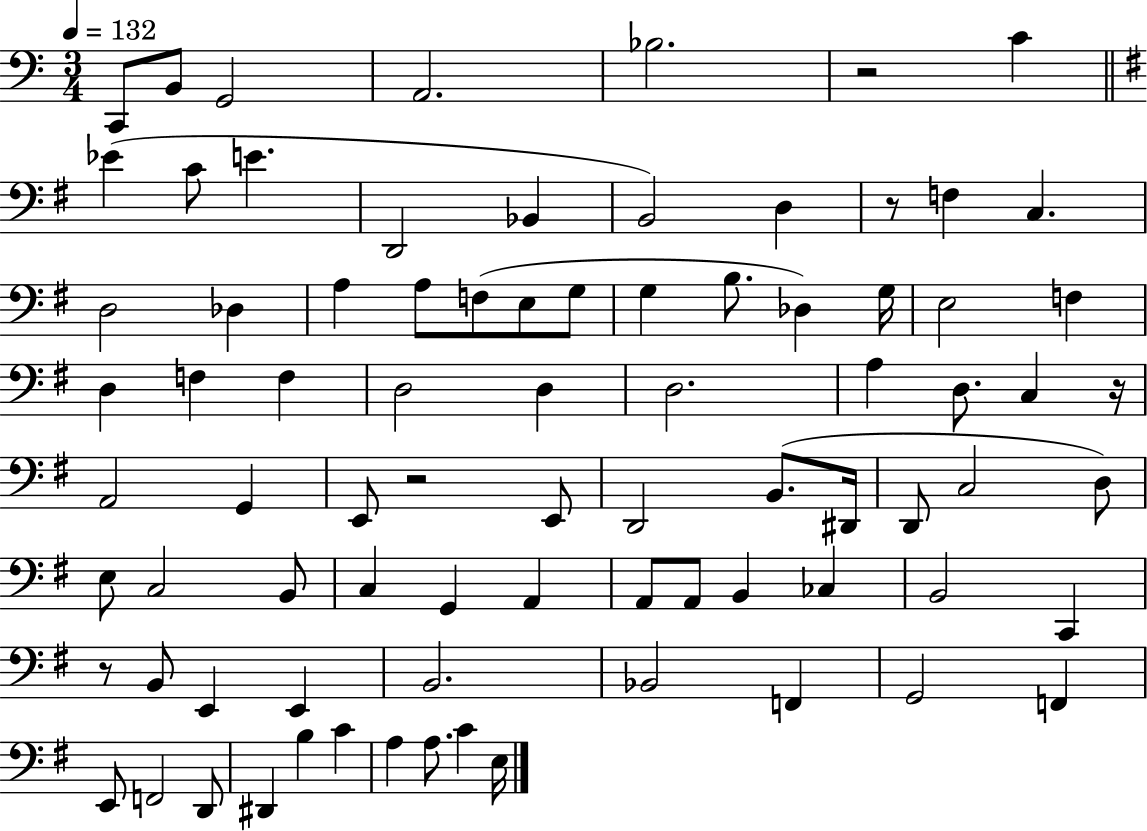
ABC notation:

X:1
T:
M:3/4
L:1/8
Q:1/4=132
K:C clef=bass
C,, B,, G,,4 | A,,6 | _B,6 | z4 C2 ||
K:G clef=bass
(_E2 C =E3 | D,,4 _B,,2 | B,,4) D,2 | z =F,2 C,3 |
D,4 _D,2 | A,2 A, (=F, E, G, | G,2 B,3/2 _D,2) G,/2 | E,4 =F,2 |
D,2 =F,2 =F,2 | D,4 D,2 | D,6 | A,2 D,3/2 C,2 z/2 |
A,,4 G,,2 | E,, z4 E,, | D,,4 (B,,3/2 ^D,,/2 | D,, C,4 D,) |
E, C,4 B,, | C,2 G,,2 A,,2 | A,, A,, B,,2 _C,2 | B,,4 C,,2 |
z B,, E,,2 E,,2 | B,,6 | _B,,4 =F,,2 | G,,4 =F,,2 |
E,, =F,,4 D,, | ^D,,2 B,2 C2 | A,2 A,3/2 C2 E,/2 |]